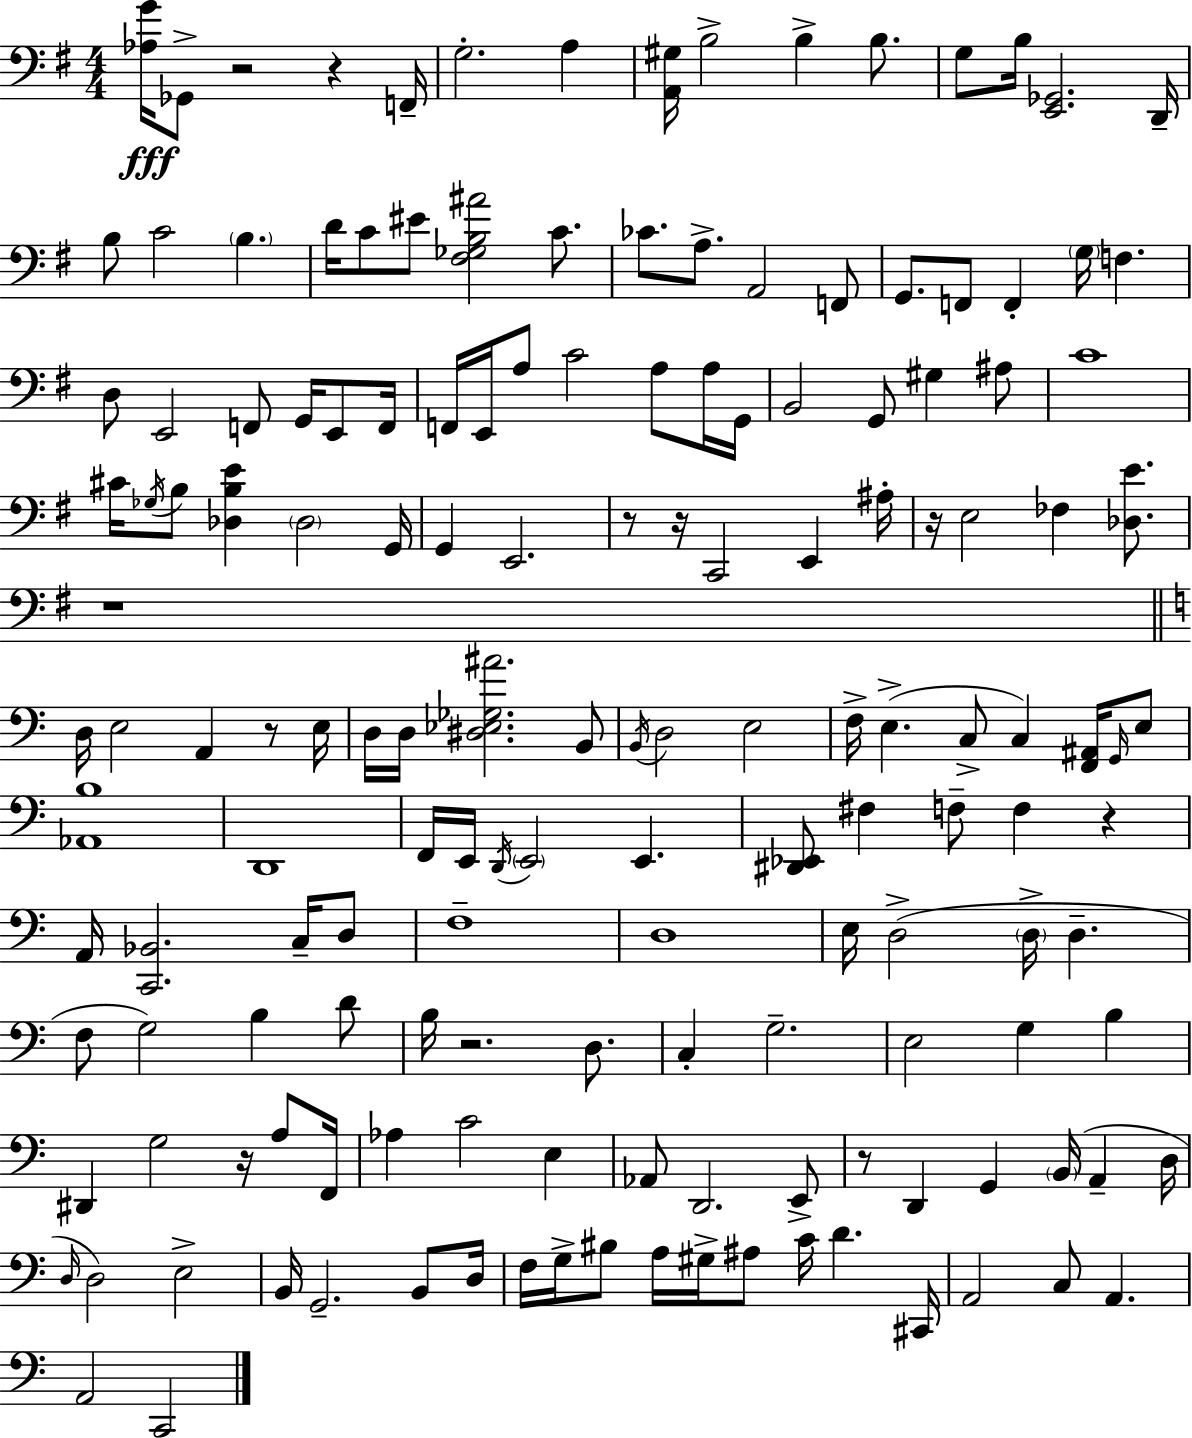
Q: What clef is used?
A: bass